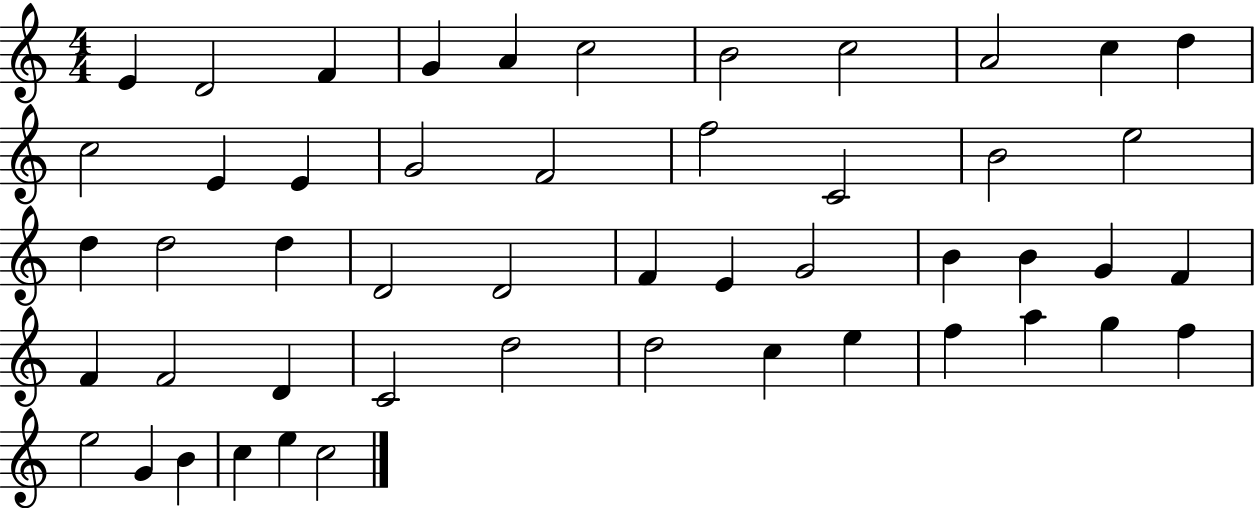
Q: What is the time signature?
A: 4/4